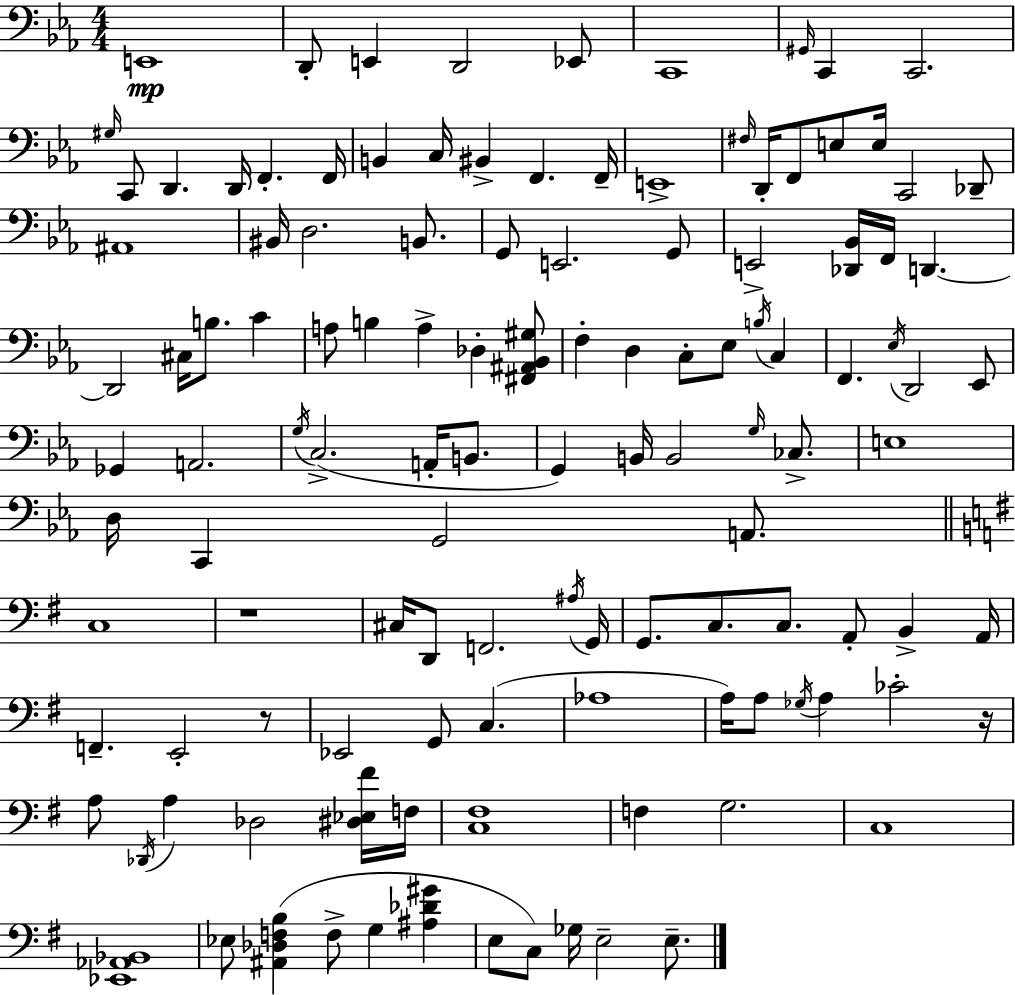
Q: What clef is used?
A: bass